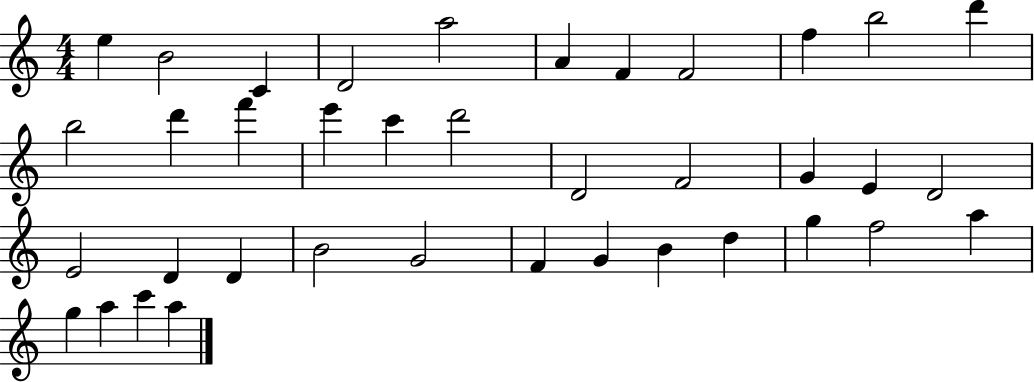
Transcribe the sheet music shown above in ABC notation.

X:1
T:
M:4/4
L:1/8
K:C
e2 B4 C2 | D4 a4 | A2 F2 F4 | f2 b4 d'2 |
b4 d'2 f'2 | e'2 c'2 d'4 | D4 F4 | G2 E2 D4 |
E4 D2 D2 | B4 G4 | F2 G2 B2 d2 | g2 f4 a2 |
g2 a2 c'2 a2 |]